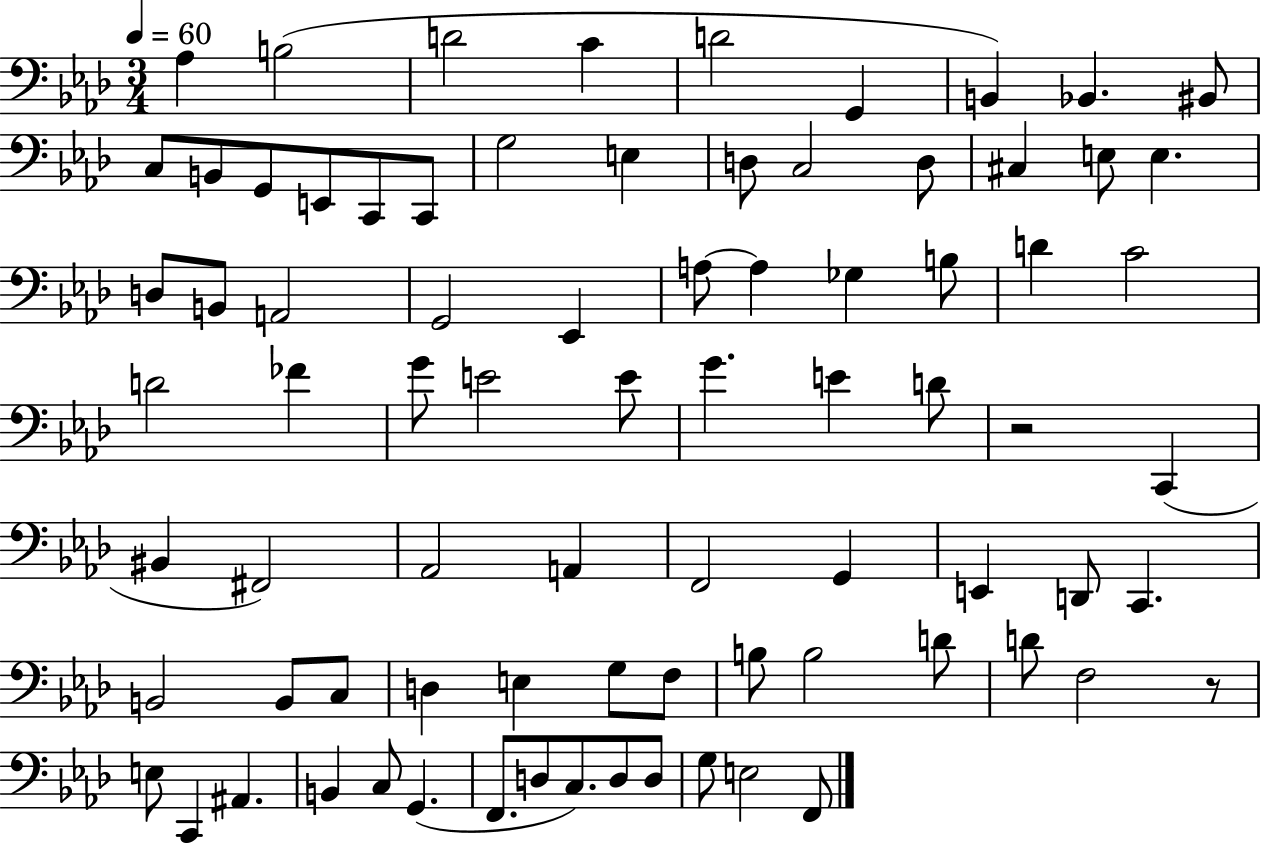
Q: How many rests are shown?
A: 2